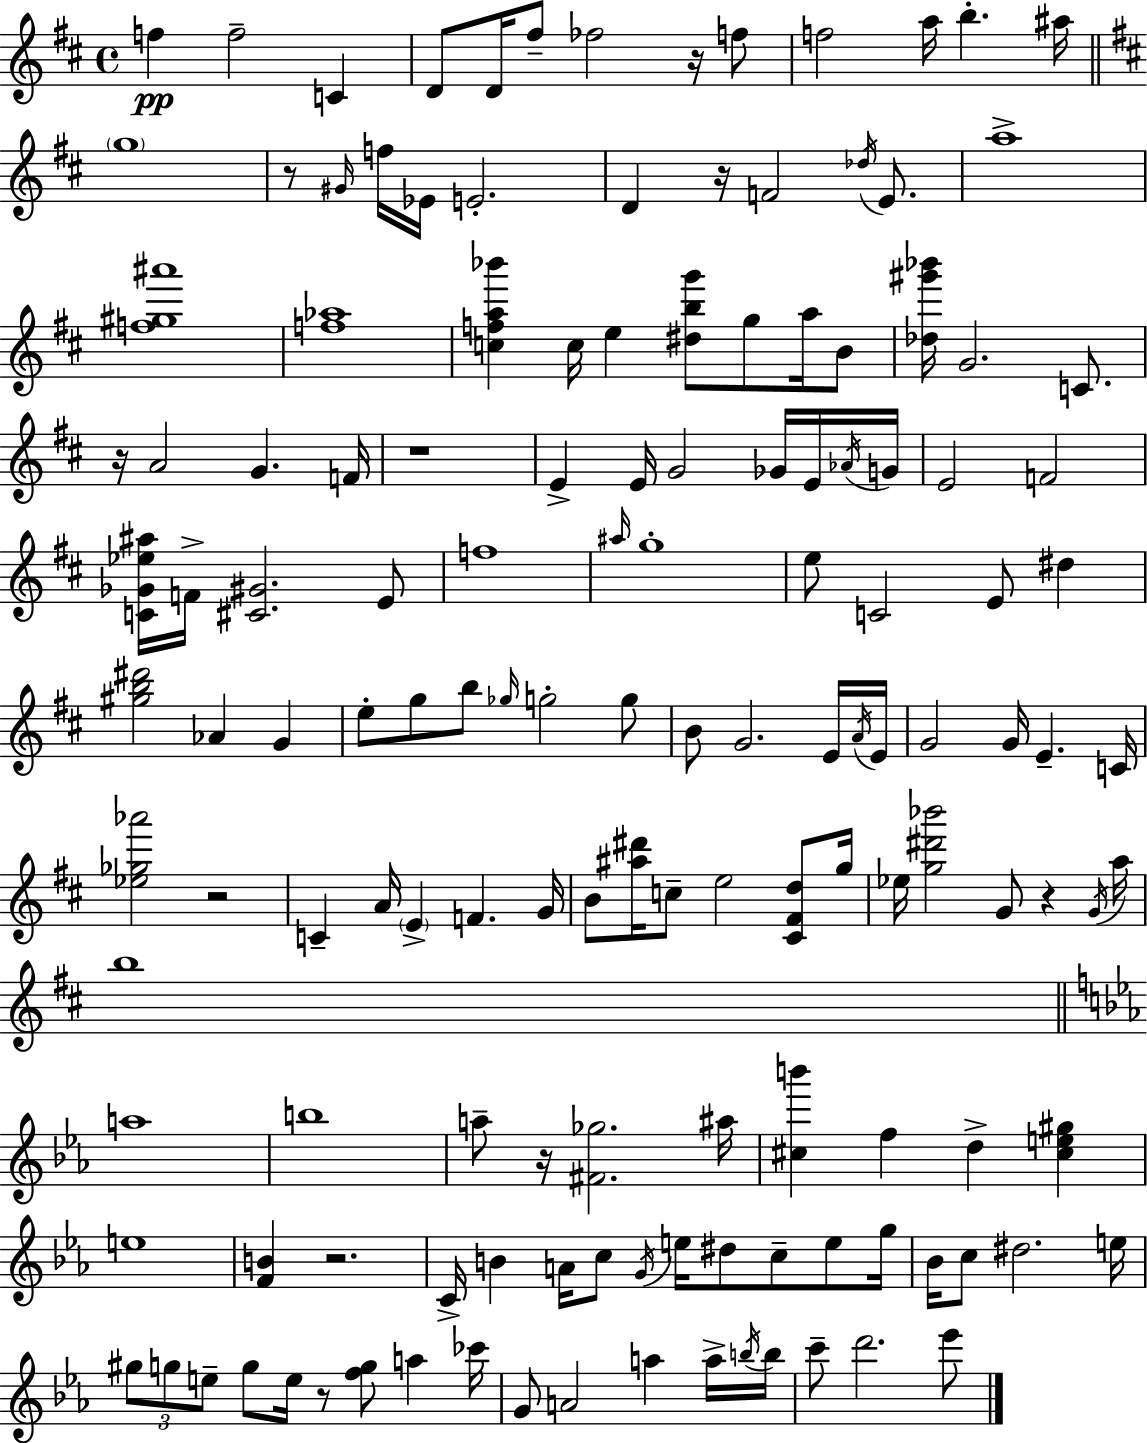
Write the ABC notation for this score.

X:1
T:
M:C
L:1/8
K:D
!pp!=f2 !tenuto!=f4 =C2 | D D/2 !tenuto!f _f4 z/2 =f | =f4 a/2 .b3 ^a/2 ||
K:Bm
g8 | z {^G/2} =f/2 _E/2 .=E6 | D2 z/2 =F4 {/_d/2} E3/2 | !accent!a8 |
[=f^g^a']8 | [=f_a]8 | [=c=fa_b']2 =c/2 e2 [^d=bg'] g a/2 =B | [_d^g'_b']/2 =G6 =C3/2 |
z/2 A4 G3 =F/2 | z8 | !accent!E2 E/2 G4 _G/2 E/2 {/_A/2} =G/2 | E4 =F4 |
[=C_G_e^a]/2 !accent!=F/2 [^C^G]6 =E | =f8 | {^a/2} .g8 | e =C4 E ^d2 |
[^gb^d']4 _A2 =G2 | .e g b {_g/2} .=g4 =g | B G6 E/2 {/A/2} E/2 | G4 G/2 !tenuto!E3 =C/2 |
[_e_g_a']4 z4 | !tenuto!=C2 A/2 !accent!E2 =F3 G/2 | B [^a^d']/2 !tenuto!=c e4 [^CF=d] g/2 | _e/2 [g^d'_b']4 G z2 {/G/2} a/2 |
b8 ||
K:Cm
=a8 | =b8 | !tenuto!=a z/2 [^F_g]6 ^a/2 | [^c=b']2 f2 !accent!d2 [^c=e^g]2 |
=e8 | [F=B]2 z6 | !accent!C/2 =B2 =A/2 c {/G/2} =e/2 ^d !tenuto!c =e g/2 | B/2 c ^d6 =e/2 |
(3^g =g !tenuto!=e =g =e/2 z [f=g] =a2 _c'/2 | G =A4 =a2 !accent!=a/2 {/=b/2} =b/2 | !tenuto!c' d'6 e' |]